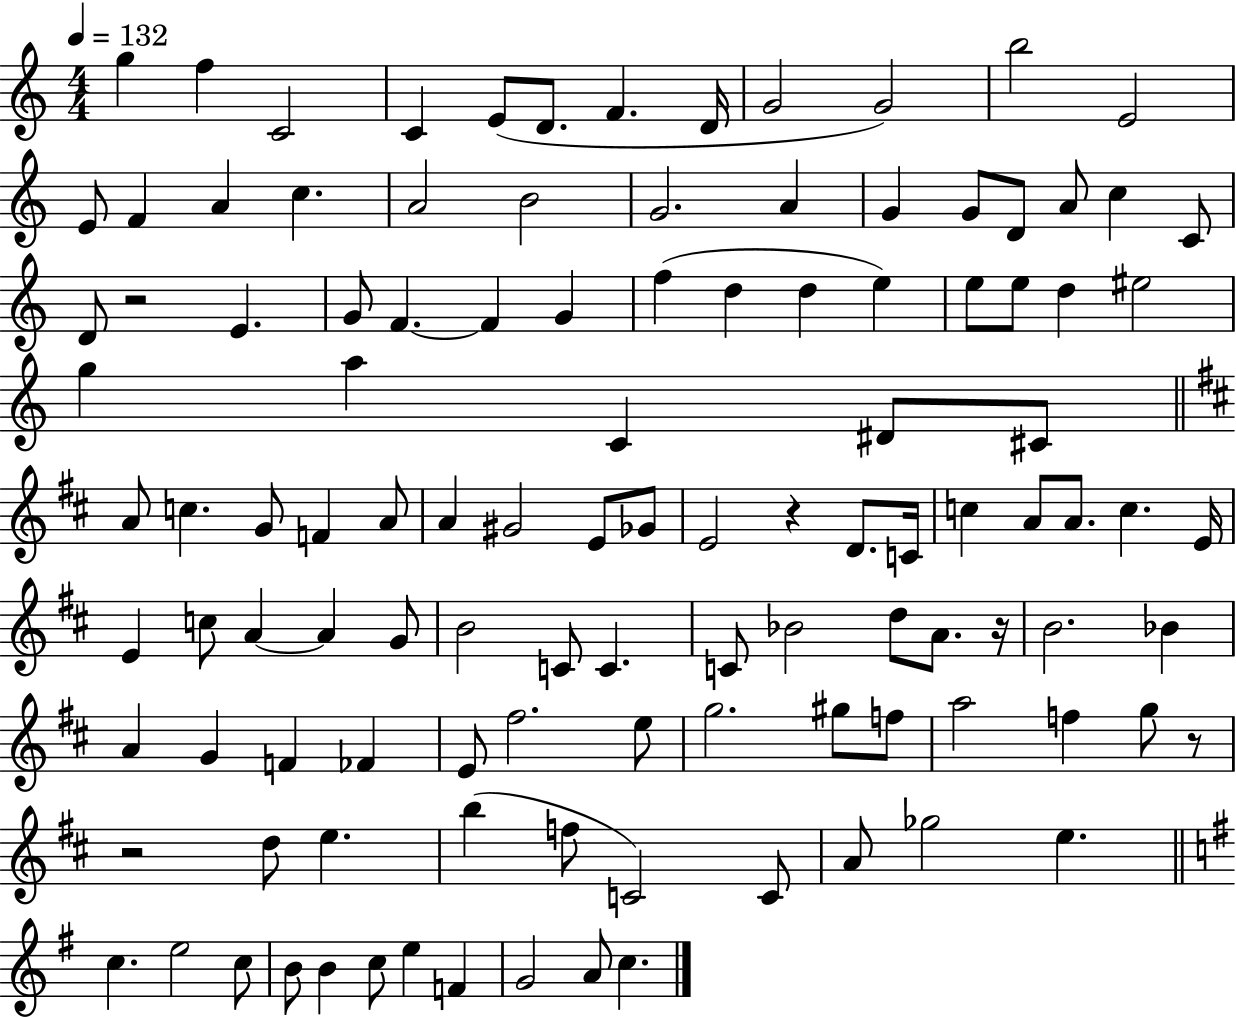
{
  \clef treble
  \numericTimeSignature
  \time 4/4
  \key c \major
  \tempo 4 = 132
  g''4 f''4 c'2 | c'4 e'8( d'8. f'4. d'16 | g'2 g'2) | b''2 e'2 | \break e'8 f'4 a'4 c''4. | a'2 b'2 | g'2. a'4 | g'4 g'8 d'8 a'8 c''4 c'8 | \break d'8 r2 e'4. | g'8 f'4.~ f'4 g'4 | f''4( d''4 d''4 e''4) | e''8 e''8 d''4 eis''2 | \break g''4 a''4 c'4 dis'8 cis'8 | \bar "||" \break \key b \minor a'8 c''4. g'8 f'4 a'8 | a'4 gis'2 e'8 ges'8 | e'2 r4 d'8. c'16 | c''4 a'8 a'8. c''4. e'16 | \break e'4 c''8 a'4~ a'4 g'8 | b'2 c'8 c'4. | c'8 bes'2 d''8 a'8. r16 | b'2. bes'4 | \break a'4 g'4 f'4 fes'4 | e'8 fis''2. e''8 | g''2. gis''8 f''8 | a''2 f''4 g''8 r8 | \break r2 d''8 e''4. | b''4( f''8 c'2) c'8 | a'8 ges''2 e''4. | \bar "||" \break \key g \major c''4. e''2 c''8 | b'8 b'4 c''8 e''4 f'4 | g'2 a'8 c''4. | \bar "|."
}